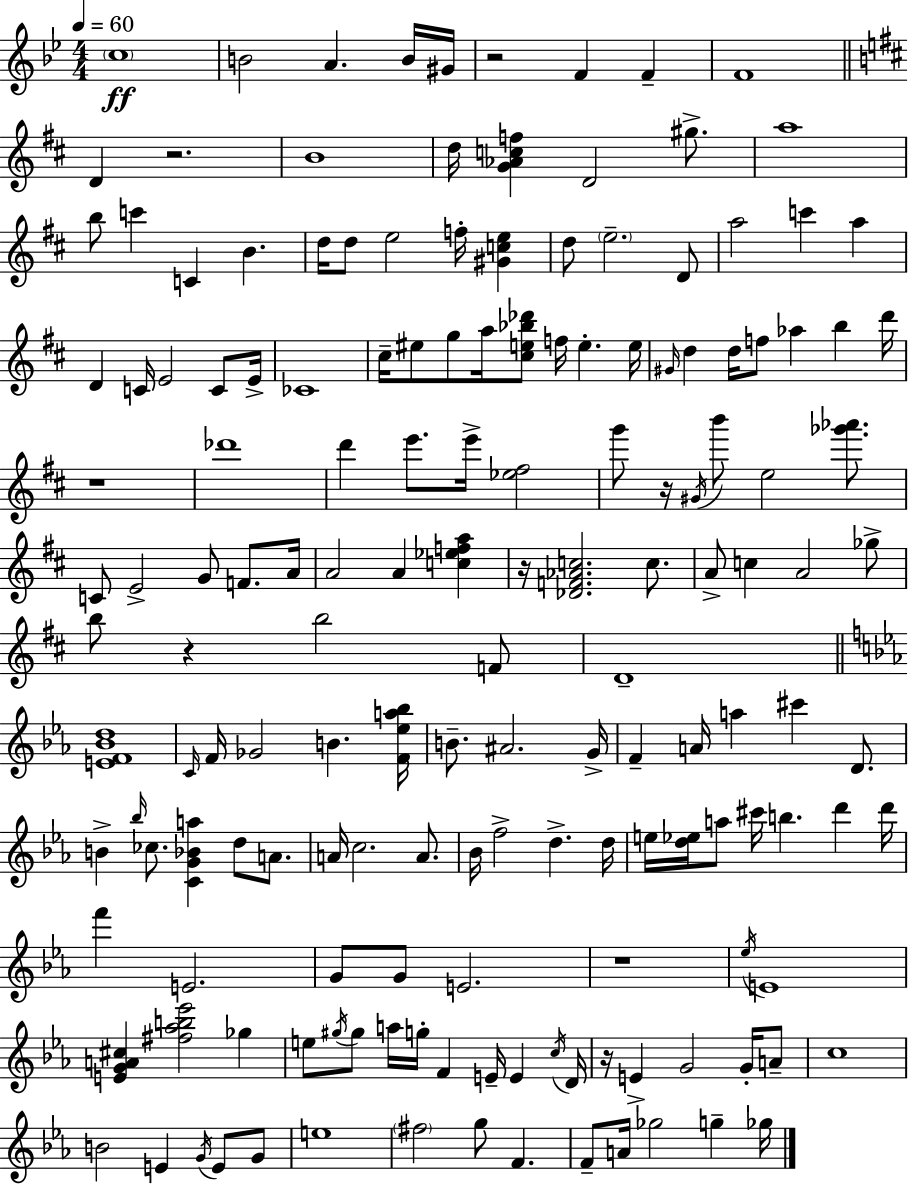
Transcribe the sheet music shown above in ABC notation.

X:1
T:
M:4/4
L:1/8
Q:1/4=60
K:Gm
!ff!c8 | =B4 A3 =B/2 ^G/2 | z4 F2 !tenuto!F2 | F8 ||
K:D
D2 z6 | B8 | d/2 [G_A=c=f]2 D4 !accent!^g3/2 | a8 |
b =c'2 =C2 B3 | d/2 d e4 .=f/2 [^G=ce]2 | d !tenuto!e6 D | a4 =c'2 a2 |
D2 =C/2 E4 =C !accent!E/2 | _C8 | !tenuto!c/2 ^e g a/2 [c=e_b_d'] =f/2 .=e3 =e/2 | {^G/2} d2 d/2 =f _a2 b2 d'/2 |
z8 | _d'8 | d'2 e'3/2 !accent!e'/2 [_ef]4 | g' z/2 {/^G/2} b' e4 [_g'_a']3/2 |
=C !accent!E4 G =F3/2 A/2 | A4 A2 [=c_e=fa]2 | z/2 [_D=F_A=c]6 =c3/2 | !accent!A =c2 A4 !accent!_g |
b z2 b4 =F | !tenuto!D8 ||
K:Eb
[=EFBd]8 | {C/2} F/2 _G4 =B3 [Fe=a_b]/2 | !tenuto!=B3/2 ^A6 !accent!G/2 | !tenuto!F2 =A/2 =a2 ^c'2 D3/2 |
!accent!=B2 {_b/2} _c3/2 [=CG_B=a]2 d =A3/2 | =A/2 c6 =A3/2 | B/2 !accent!f4 !accent!d3 d/2 | =e/2 [d_e]/2 =a ^c'/2 =b3 d'2 d'/2 |
f'2 =E6 | G G =E6 | z8 | {/e/2} =E8 |
[=EG=A^c]2 [^f_a=b_e']4 _g2 | =e {/^g/2} ^g =a/2 .=g/2 F2 !tenuto!=E/2 =E2 {/c/2} D/2 | z/2 !accent!=E2 G4 .G/2 !tenuto!=A | c8 |
=B4 =E2 {/G/2} =E G | =e8 | ^f4 g =F3 | !tenuto!F =A/2 _g4 !tenuto!=g2 _g/2 |]